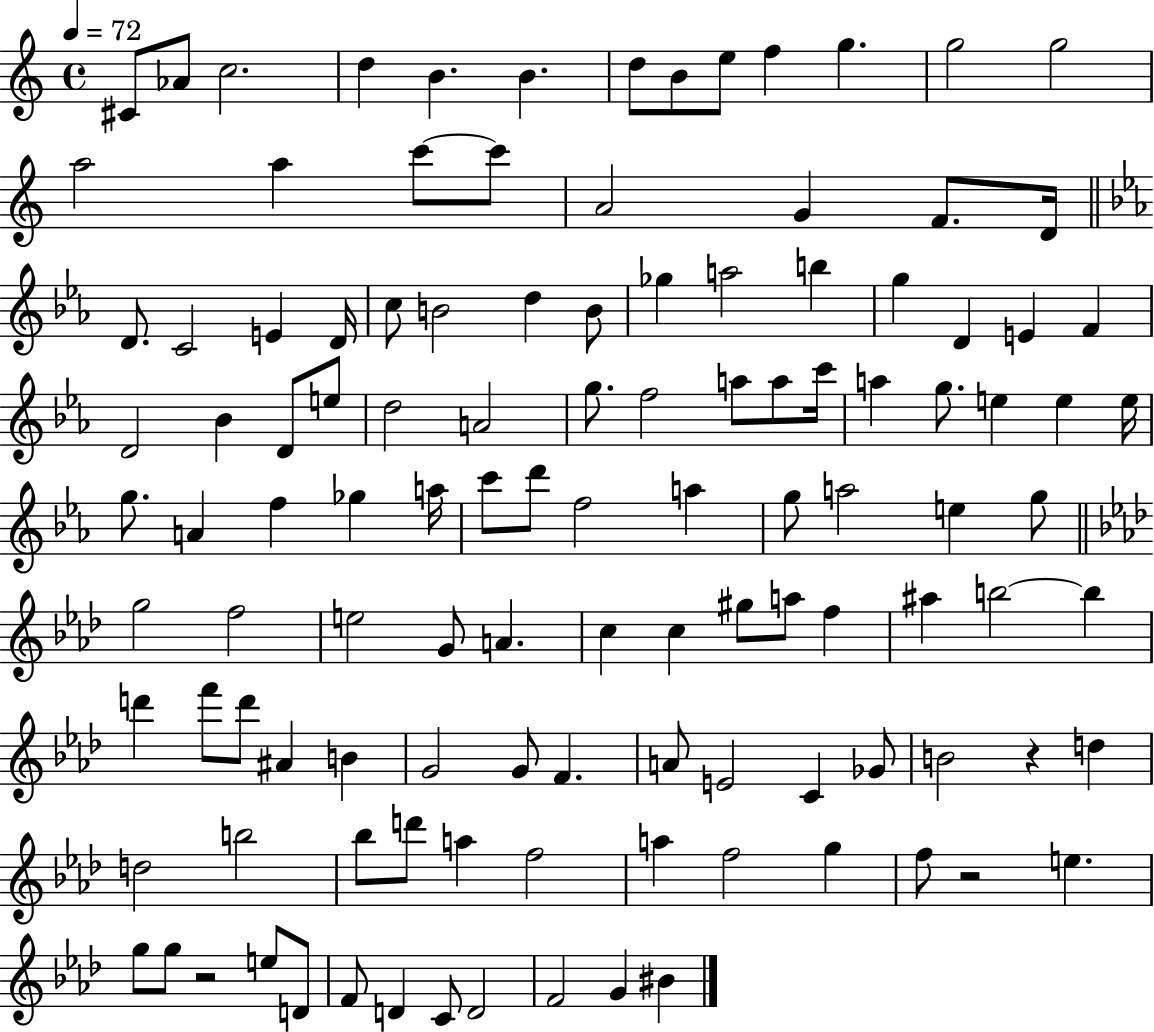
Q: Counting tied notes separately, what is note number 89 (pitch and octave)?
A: C4